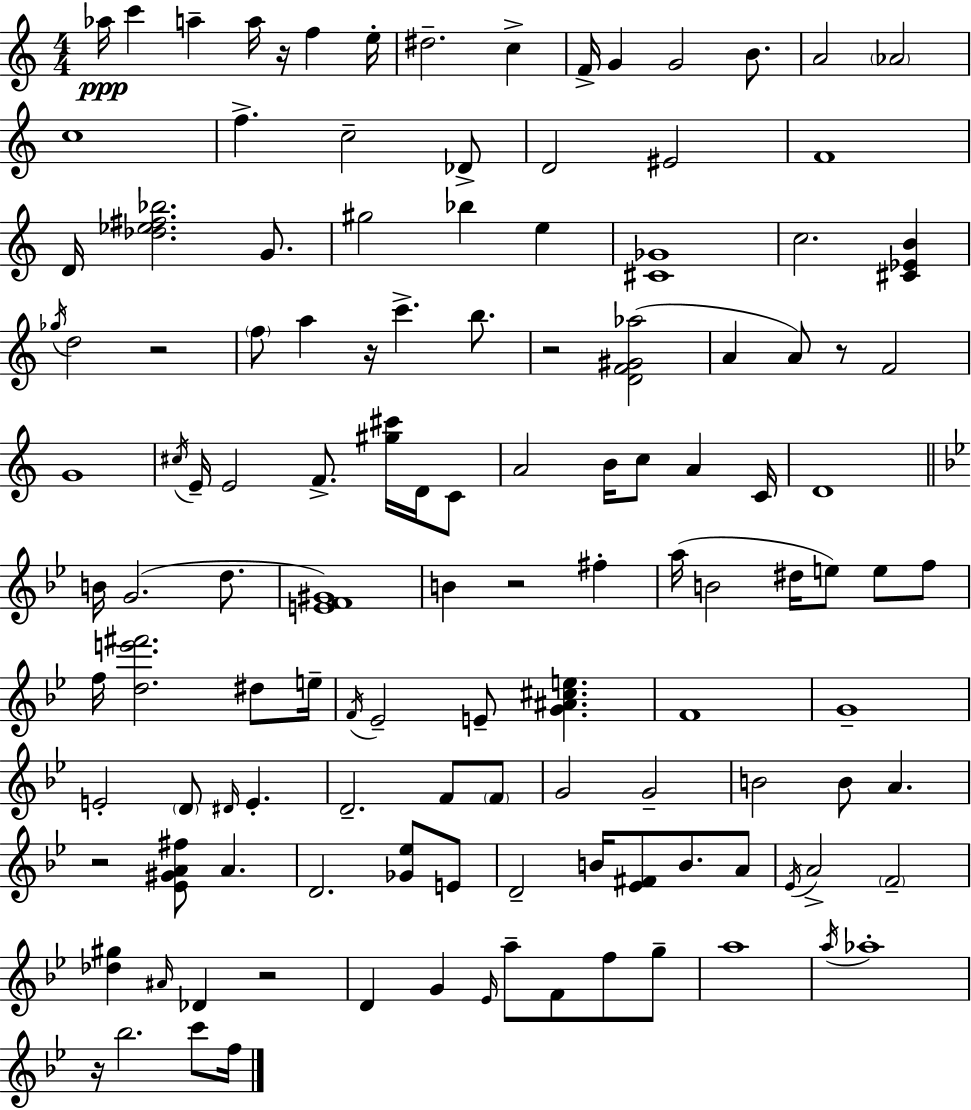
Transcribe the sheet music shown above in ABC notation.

X:1
T:
M:4/4
L:1/8
K:Am
!ppp!_a/2 c'2 !tenuto!=a2 =a/2 z/2 f2 .e/2 | !tenuto!^d6 !accent!c2 | !accent!F/2 G2 G4 B3/2 | A4 _A4 |
c8 | !accent!f3 !tenuto!c4 !accent!_D | D4 ^E4 | F8 |
D/2 [_d_e^f_b]6 G3/2 | ^g4 _b2 e2 | [^C_G]8 | c6 [^C_EB]2 |
{/_g/2} d4 z4 | f a2 z/2 !accent!c'3 b3/2 | z4 ([DF^G_a]4 | A2 A) z F4 |
G8 | {/^c/2} !tenuto!E/2 E4 !accent!F3/2 [^g^c']/2 D/2 =C | A4 B/2 c A2 C/2 | D8 ||
K:Bb
=B/2 (G6 d3/2 | [=EF^G]8) | =B2 z4 .^f2 | (a/2 =B4 ^d/2 =e) =e f |
f/2 [d=e'^f']6 ^d !tenuto!=e/2 | {/F/2} !tenuto!E4 !tenuto!=E [G^A^c=e]3 | F8 | !tenuto!G8 |
.=E4 D {^D/2} .=E3 | !tenuto!D6 F F | G4 !tenuto!G4 | =B4 =B A3 |
z4 [E^GA^f] A3 | D6 [_Ge] =E | !tenuto!D4 =B/2 [E^F] =B3/2 A | {/E/2} !accent!A4 !tenuto!F4 |
[_d^g]2 {^A/2} _D2 z4 | D2 G2 {E/2} !tenuto!a F f !tenuto!g | a8 | {/a/2} ._a8 |
z/2 b6 c' f/2 |]